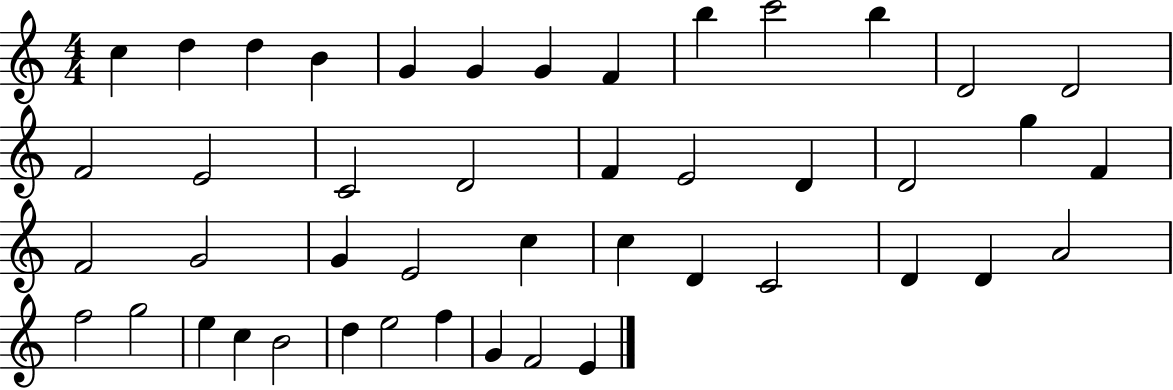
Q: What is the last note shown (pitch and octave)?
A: E4